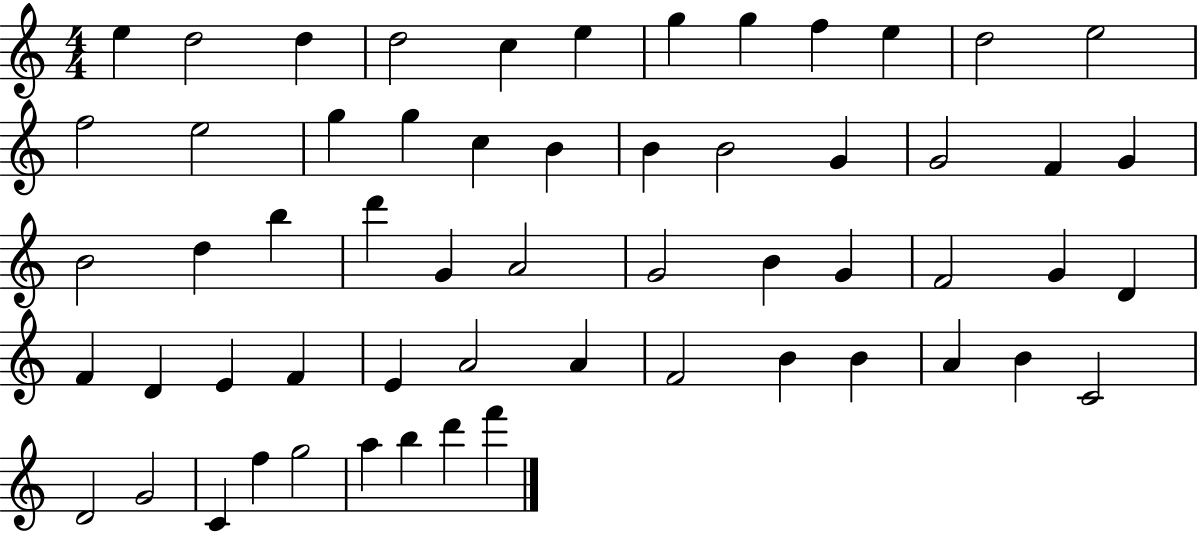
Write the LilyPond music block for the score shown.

{
  \clef treble
  \numericTimeSignature
  \time 4/4
  \key c \major
  e''4 d''2 d''4 | d''2 c''4 e''4 | g''4 g''4 f''4 e''4 | d''2 e''2 | \break f''2 e''2 | g''4 g''4 c''4 b'4 | b'4 b'2 g'4 | g'2 f'4 g'4 | \break b'2 d''4 b''4 | d'''4 g'4 a'2 | g'2 b'4 g'4 | f'2 g'4 d'4 | \break f'4 d'4 e'4 f'4 | e'4 a'2 a'4 | f'2 b'4 b'4 | a'4 b'4 c'2 | \break d'2 g'2 | c'4 f''4 g''2 | a''4 b''4 d'''4 f'''4 | \bar "|."
}